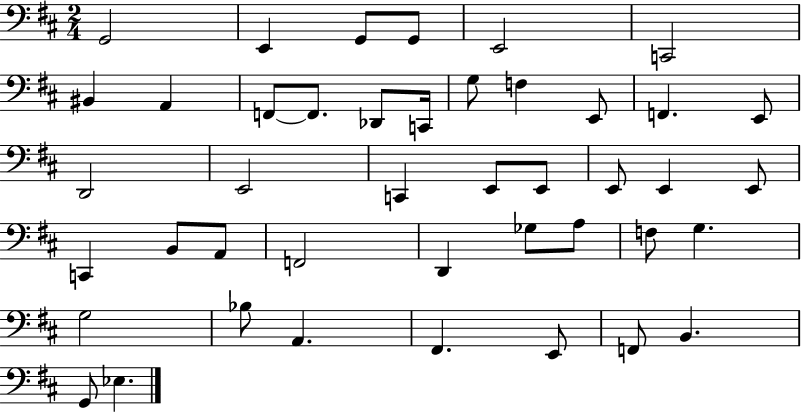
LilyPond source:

{
  \clef bass
  \numericTimeSignature
  \time 2/4
  \key d \major
  g,2 | e,4 g,8 g,8 | e,2 | c,2 | \break bis,4 a,4 | f,8~ f,8. des,8 c,16 | g8 f4 e,8 | f,4. e,8 | \break d,2 | e,2 | c,4 e,8 e,8 | e,8 e,4 e,8 | \break c,4 b,8 a,8 | f,2 | d,4 ges8 a8 | f8 g4. | \break g2 | bes8 a,4. | fis,4. e,8 | f,8 b,4. | \break g,8 ees4. | \bar "|."
}